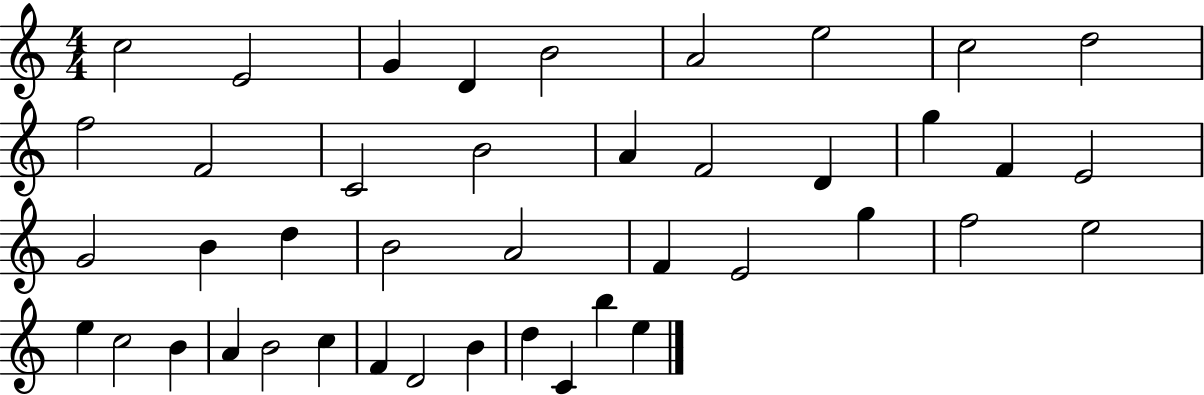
X:1
T:
M:4/4
L:1/8
K:C
c4 E4 | G2 D2 B4 | A4 e4 | c4 d4 |
f4 F4 | C4 B4 | A2 F4 D2 | g2 F2 E4 |
G4 B2 d2 | B4 A4 | F2 E4 g2 | f4 e4 |
e2 c4 B2 | A2 B4 c2 | F2 D4 B2 | d2 C2 b2 e2 |]